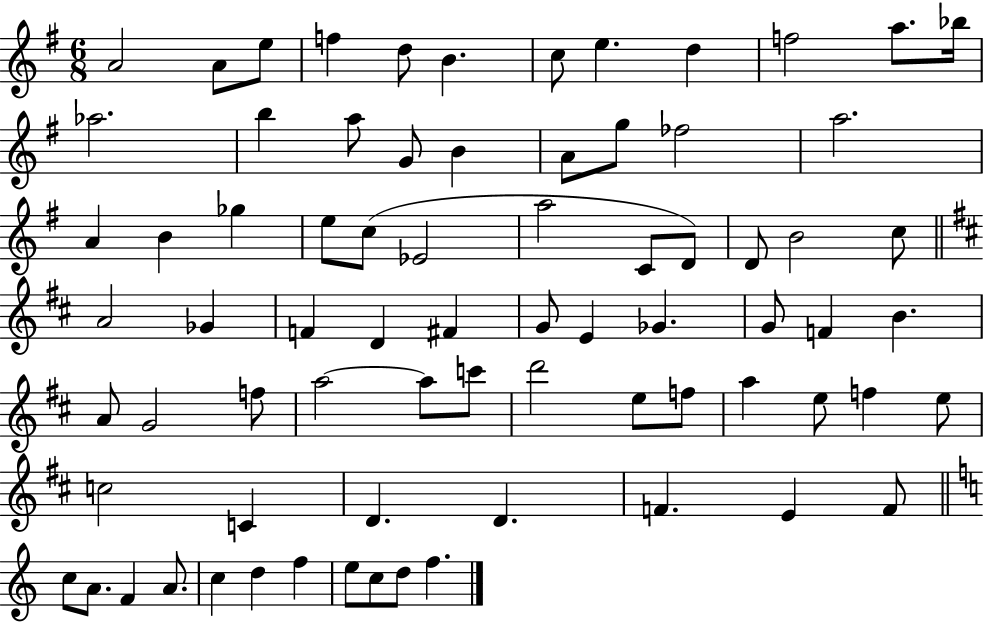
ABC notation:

X:1
T:
M:6/8
L:1/8
K:G
A4 A e | =f2 d B3 | c e3 d2 | =f4 a3/2 _b/2 |
_a6 | b2 a G B2 | A g _f4 | a6 |
A2 B2 _g2 | e (c _E4 | a4 C D) | D B4 c ||
K:D
A4 _G2 | =F2 D2 ^F2 | G E2 _G3 | G =F2 B3 |
A G4 =f | a4- a =c' | d'4 e =f | a2 e =f2 e |
=c4 =C2 | D3 D3 | =F3 E2 =F ||
K:C
c A3/2 F2 A3/2 | c2 d2 f2 | e c d f3 |]